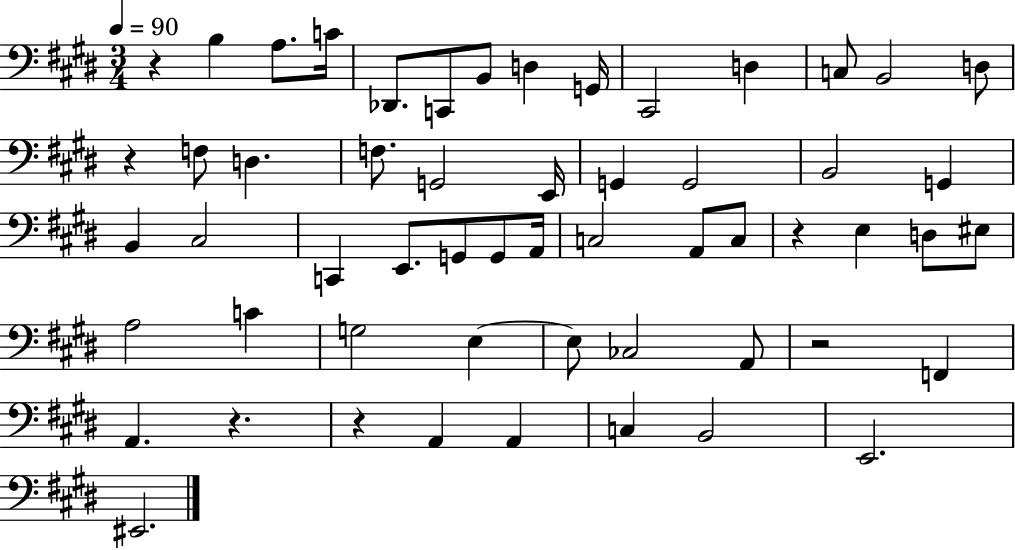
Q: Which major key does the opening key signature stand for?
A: E major